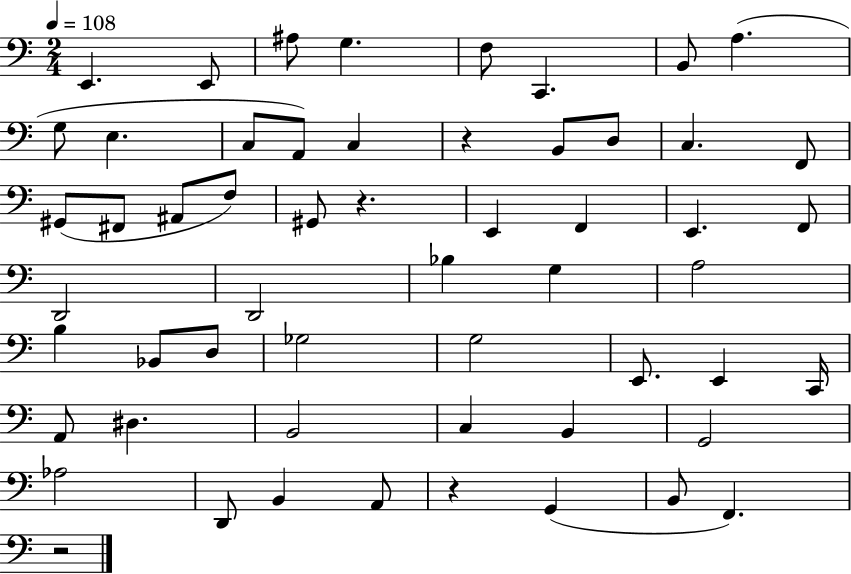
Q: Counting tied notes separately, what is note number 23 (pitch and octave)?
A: E2